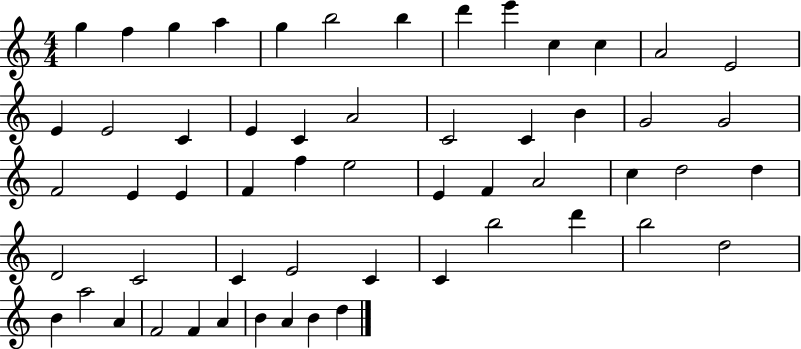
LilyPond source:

{
  \clef treble
  \numericTimeSignature
  \time 4/4
  \key c \major
  g''4 f''4 g''4 a''4 | g''4 b''2 b''4 | d'''4 e'''4 c''4 c''4 | a'2 e'2 | \break e'4 e'2 c'4 | e'4 c'4 a'2 | c'2 c'4 b'4 | g'2 g'2 | \break f'2 e'4 e'4 | f'4 f''4 e''2 | e'4 f'4 a'2 | c''4 d''2 d''4 | \break d'2 c'2 | c'4 e'2 c'4 | c'4 b''2 d'''4 | b''2 d''2 | \break b'4 a''2 a'4 | f'2 f'4 a'4 | b'4 a'4 b'4 d''4 | \bar "|."
}